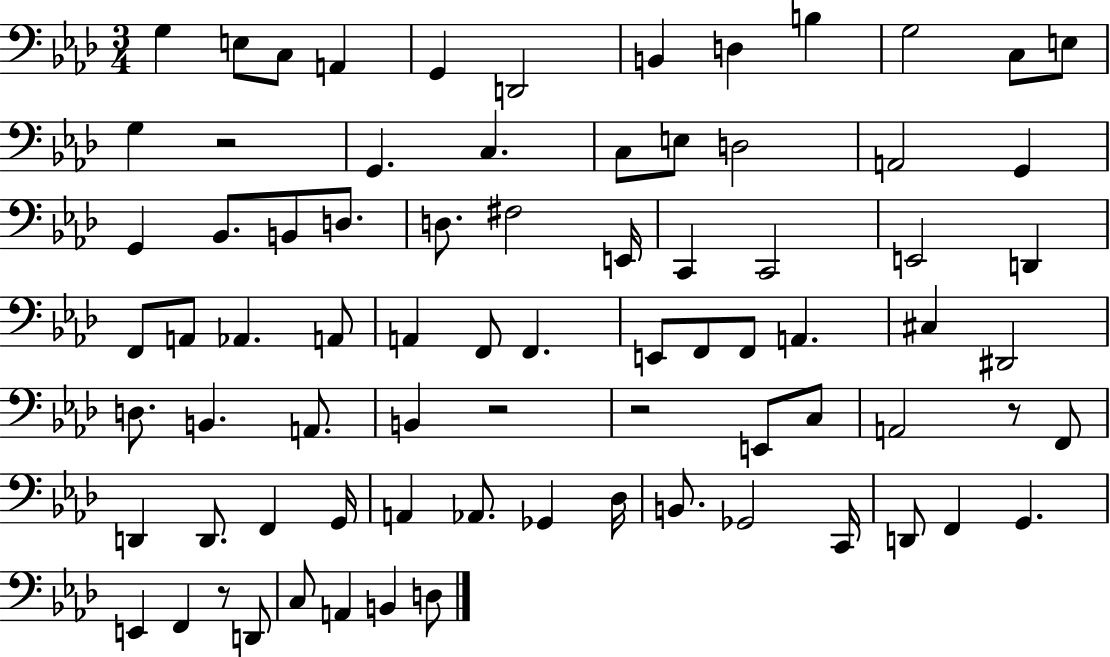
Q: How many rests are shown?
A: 5